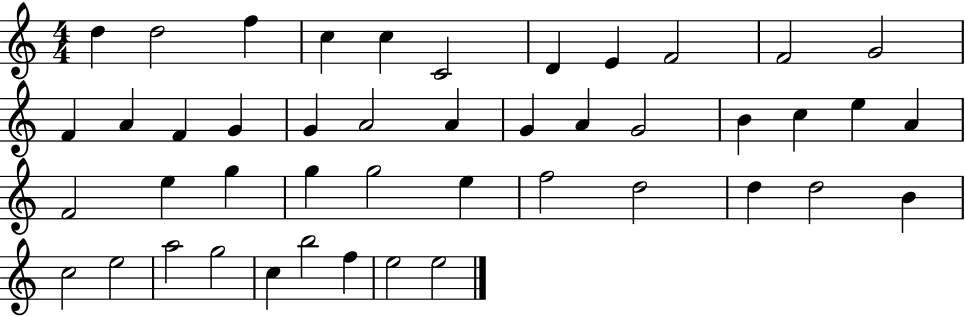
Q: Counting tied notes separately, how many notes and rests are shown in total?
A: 45